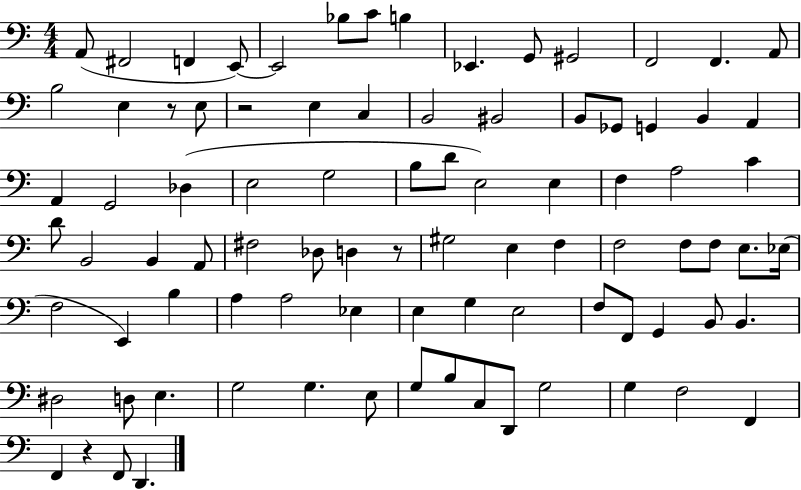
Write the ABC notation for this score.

X:1
T:
M:4/4
L:1/8
K:C clef=bass
(A,, ^F,,4 =F,,2 E,,-) | E,,4 _B, C =B,2 | _E,,3 G,, ^G,,4 | F,,4 F,,3 A,, |
B,4 E,2 z E, | z4 E,2 C,2 | B,,4 ^B,,4 | B,, _G,, =G,,2 B,,2 A,,2 |
A,,2 G,,4 (_D,2 | E,4 G,4 | B, D E,4) E,2 | F,2 A,4 C2 |
D B,,4 B,,2 A,, | ^F,4 _D, =D,2 z | ^G,4 E,2 F,2 | F,4 F, F, E,3/2 (_E,/2 |
F,4 E,,2) B,2 | A,2 A,4 _E,2 | E,2 G,2 E,4 | F, F,, G,,2 B,, B,,3 |
^D,4 =D, E,3 | G,4 G,3 E, | G, B, C, D,, G,4 | G,2 F,4 F,,2 |
F,,2 z2 F,, D,,3 |]